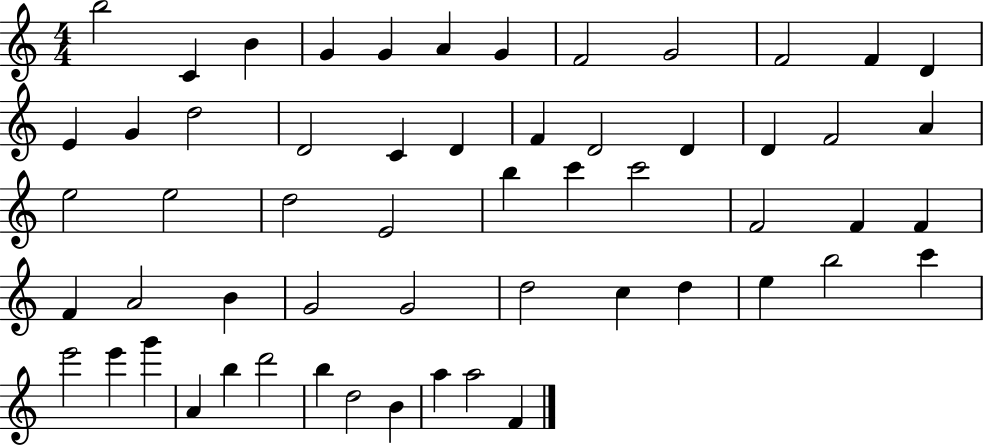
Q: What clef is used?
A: treble